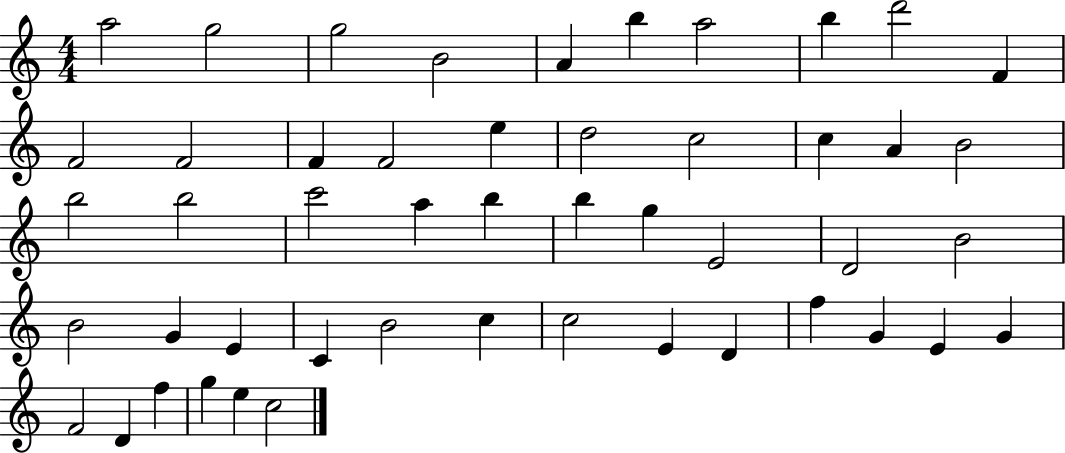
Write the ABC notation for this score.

X:1
T:
M:4/4
L:1/8
K:C
a4 g4 | g4 B4 | A2 b2 a4 | b2 d'4 F2 |
F4 F4 | F2 F4 e2 | d4 c4 | c2 A2 B4 |
b4 b4 | c'4 a2 b2 | b2 g2 E4 | D4 B4 |
B4 G2 E2 | C2 B4 c2 | c4 E2 D2 | f2 G2 E2 G2 |
F4 D2 f2 | g2 e2 c4 |]